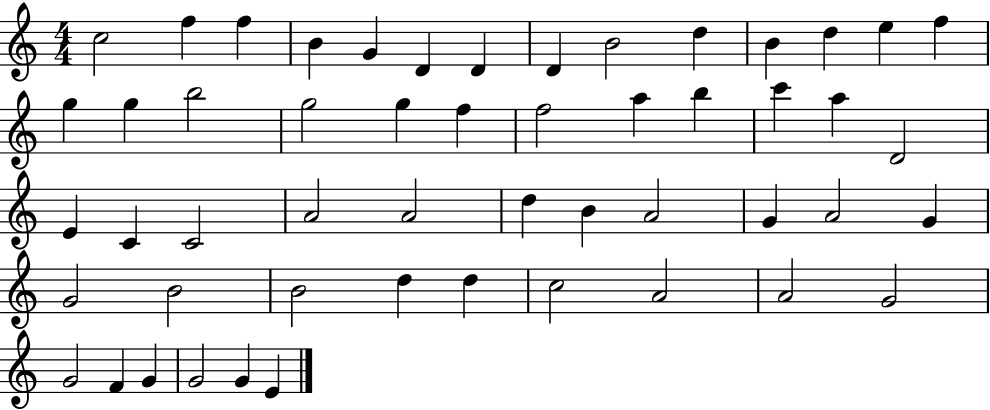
X:1
T:
M:4/4
L:1/8
K:C
c4 f2 f2 | B2 G2 D2 D2 | D2 B4 d2 | B2 d2 e2 f2 |
g2 g2 b4 | g4 g2 f2 | f4 a2 b2 | c'2 a2 D4 |
E2 C2 C4 | A4 A4 | d2 B2 A4 | G2 A4 G2 |
G4 B4 | B4 d2 d2 | c4 A4 | A4 G4 |
G4 F2 G2 | G4 G2 E2 |]